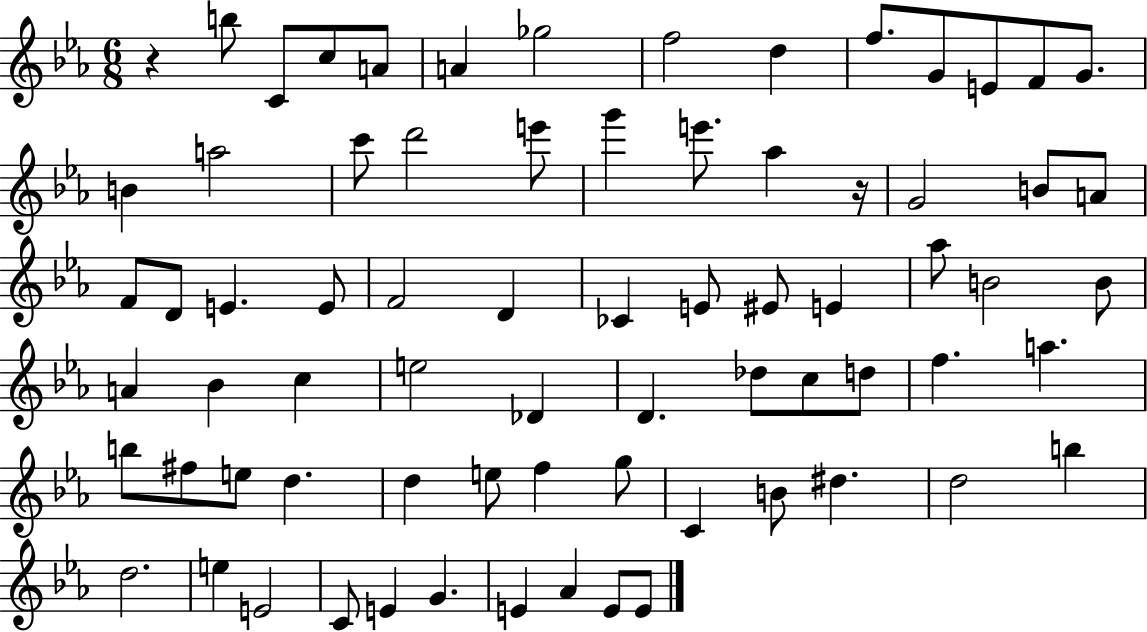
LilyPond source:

{
  \clef treble
  \numericTimeSignature
  \time 6/8
  \key ees \major
  r4 b''8 c'8 c''8 a'8 | a'4 ges''2 | f''2 d''4 | f''8. g'8 e'8 f'8 g'8. | \break b'4 a''2 | c'''8 d'''2 e'''8 | g'''4 e'''8. aes''4 r16 | g'2 b'8 a'8 | \break f'8 d'8 e'4. e'8 | f'2 d'4 | ces'4 e'8 eis'8 e'4 | aes''8 b'2 b'8 | \break a'4 bes'4 c''4 | e''2 des'4 | d'4. des''8 c''8 d''8 | f''4. a''4. | \break b''8 fis''8 e''8 d''4. | d''4 e''8 f''4 g''8 | c'4 b'8 dis''4. | d''2 b''4 | \break d''2. | e''4 e'2 | c'8 e'4 g'4. | e'4 aes'4 e'8 e'8 | \break \bar "|."
}